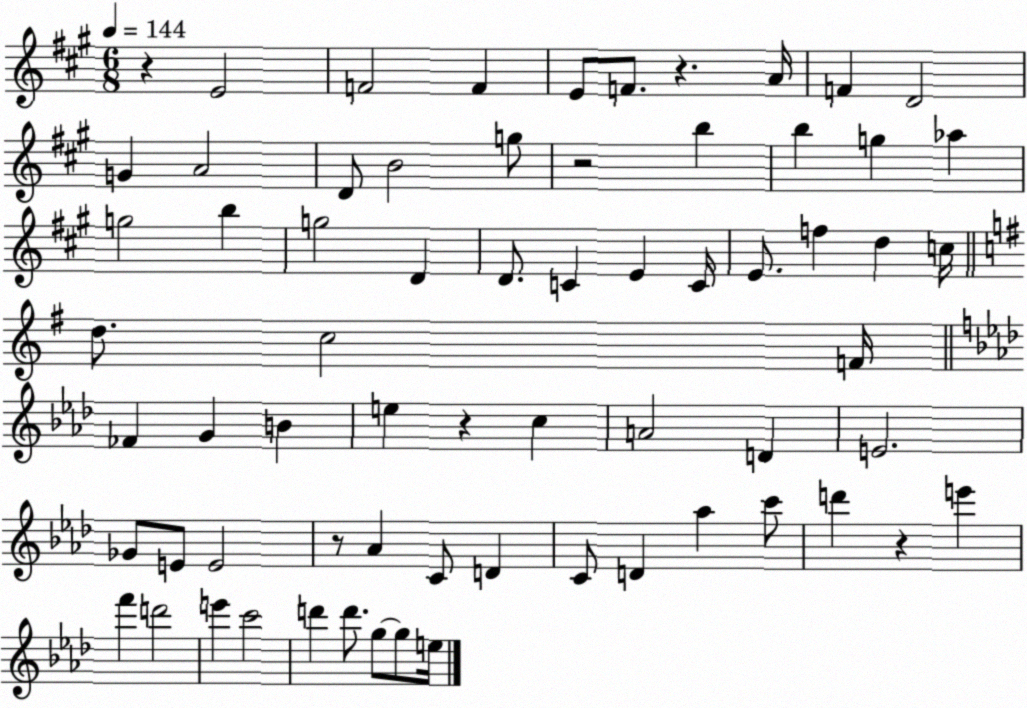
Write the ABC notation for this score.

X:1
T:
M:6/8
L:1/8
Q:1/4=144
K:A
z2 E4 | =F4 =F2 | E =F3/2 z3 A/2 | =F2 D4 |
=G2 A4 | D B4 =g | z4 b2 | b2 =g2 _a2 |
=g4 b2 | =g4 D2 | D3/2 =C2 E2 =C/2 | E3/2 =f2 d2 =c/2 ||
K:Em
d3/2 c4 =F/2 ||
K:Ab
_F2 G2 =B2 | =e2 z2 c2 | =A4 =D2 | =E6 |
_G =E =E4 | z A2 C =D2 | C =D2 a2 c' | =d'2 z2 =e'2 |
f'2 =d'4 | =e'2 c'4 | =d'2 =d'3/2 g- g =e/2 |]